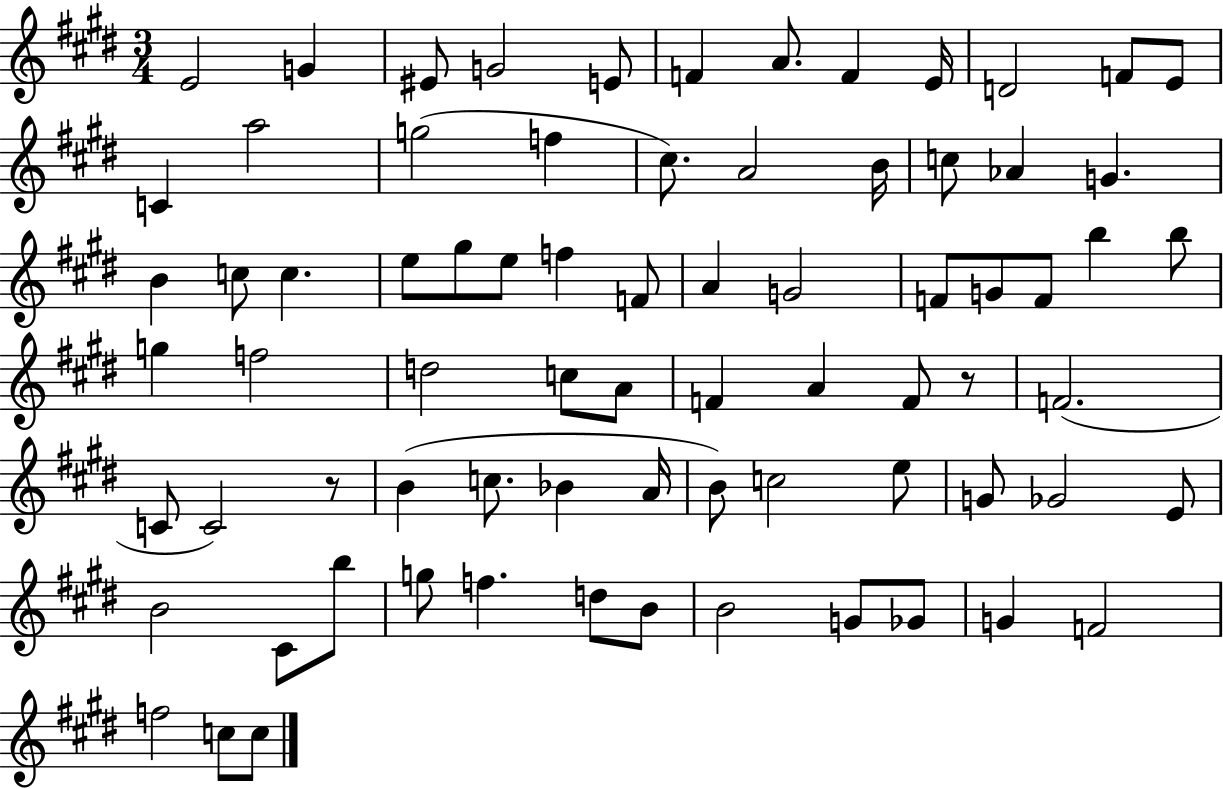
X:1
T:
M:3/4
L:1/8
K:E
E4 =G2 | ^E =G4 =E | =F2 A3/2 =F2 E/2 | =D4 =F E |
=C2 a4 | (=g4 =f2 | c3/2) A4 B/2 | =c _A2 =G3 |
B2 =c =c3 | e g e =f2 =F | A2 =G4 | =F =G =F b2 b |
=g2 =f4 | =d4 =c A | =F2 A2 =F z | (=F6 |
=C =C4) z | (B2 =c3/2 _B2 A/2 | B) =c4 e | =G _G4 E |
B4 C b | =g =f3 =d B | B4 =G _G | =G2 =F4 |
=f4 =c =c |]